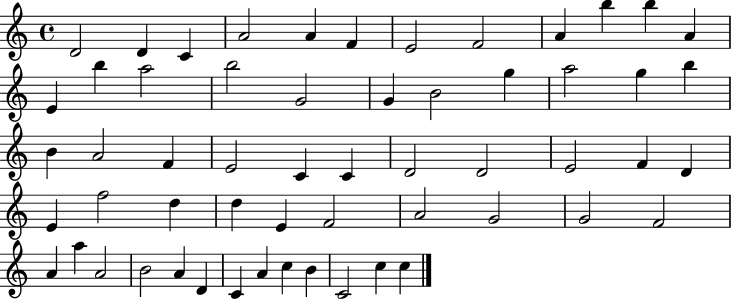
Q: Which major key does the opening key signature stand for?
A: C major